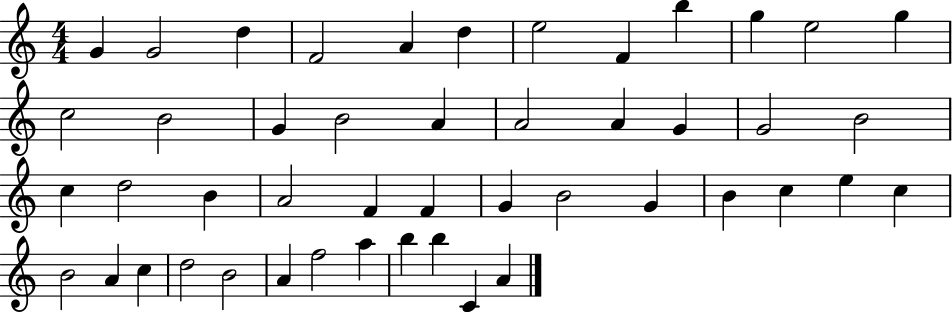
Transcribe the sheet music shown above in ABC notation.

X:1
T:
M:4/4
L:1/8
K:C
G2 G4 d2 | F4 A2 d2 | e4 F2 b2 | g2 e4 g2 |
c4 B4 | G2 B4 A2 | A4 A2 G2 | G4 B4 |
c2 d4 B2 | A4 F2 F2 | G2 B4 G2 | B2 c2 e2 c2 |
B4 A2 c2 | d4 B4 | A2 f4 a2 | b2 b2 C2 A2 |]